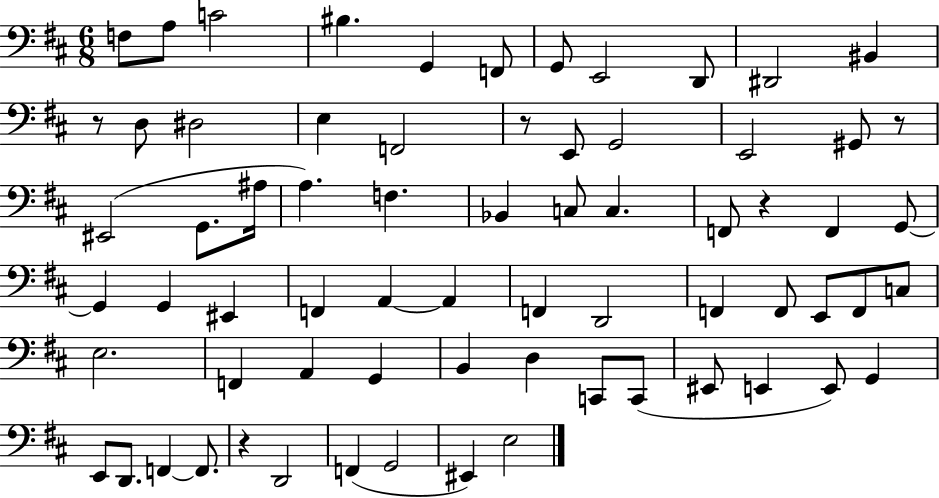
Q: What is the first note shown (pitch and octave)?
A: F3